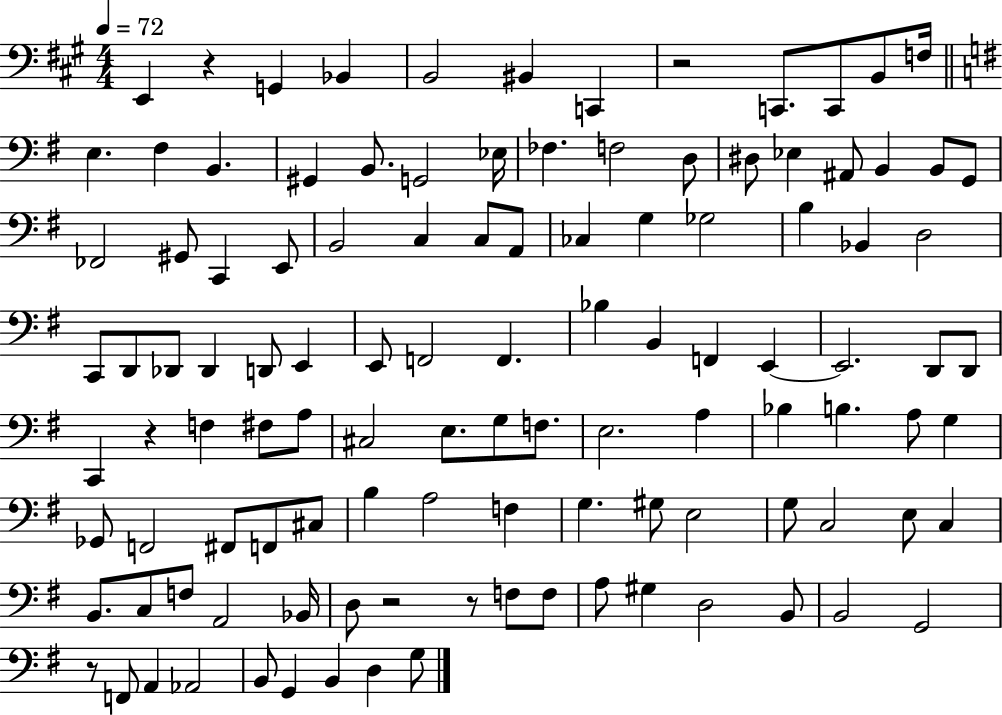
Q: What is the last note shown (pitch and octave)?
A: G3